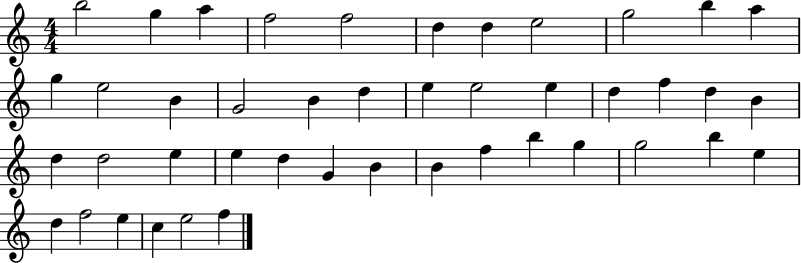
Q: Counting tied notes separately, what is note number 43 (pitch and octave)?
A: E5